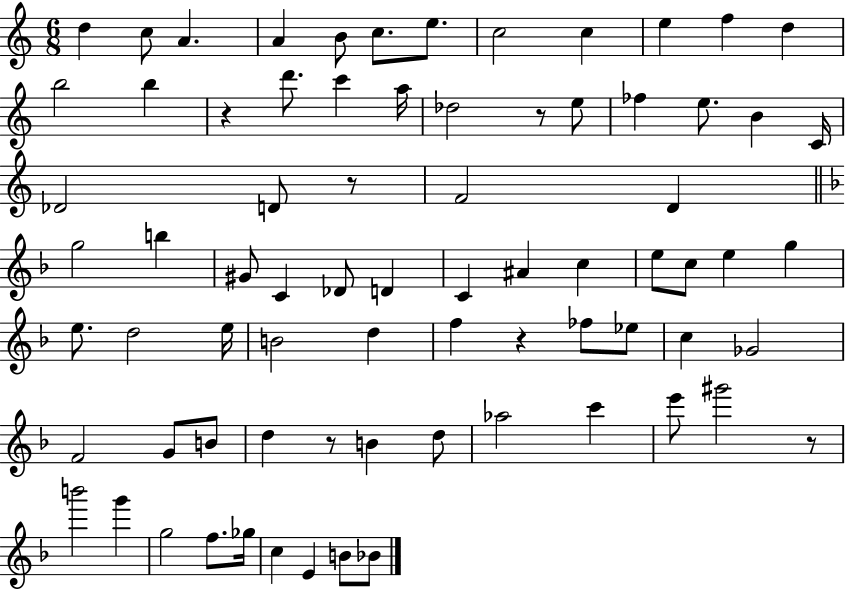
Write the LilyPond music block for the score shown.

{
  \clef treble
  \numericTimeSignature
  \time 6/8
  \key c \major
  d''4 c''8 a'4. | a'4 b'8 c''8. e''8. | c''2 c''4 | e''4 f''4 d''4 | \break b''2 b''4 | r4 d'''8. c'''4 a''16 | des''2 r8 e''8 | fes''4 e''8. b'4 c'16 | \break des'2 d'8 r8 | f'2 d'4 | \bar "||" \break \key f \major g''2 b''4 | gis'8 c'4 des'8 d'4 | c'4 ais'4 c''4 | e''8 c''8 e''4 g''4 | \break e''8. d''2 e''16 | b'2 d''4 | f''4 r4 fes''8 ees''8 | c''4 ges'2 | \break f'2 g'8 b'8 | d''4 r8 b'4 d''8 | aes''2 c'''4 | e'''8 gis'''2 r8 | \break b'''2 g'''4 | g''2 f''8. ges''16 | c''4 e'4 b'8 bes'8 | \bar "|."
}